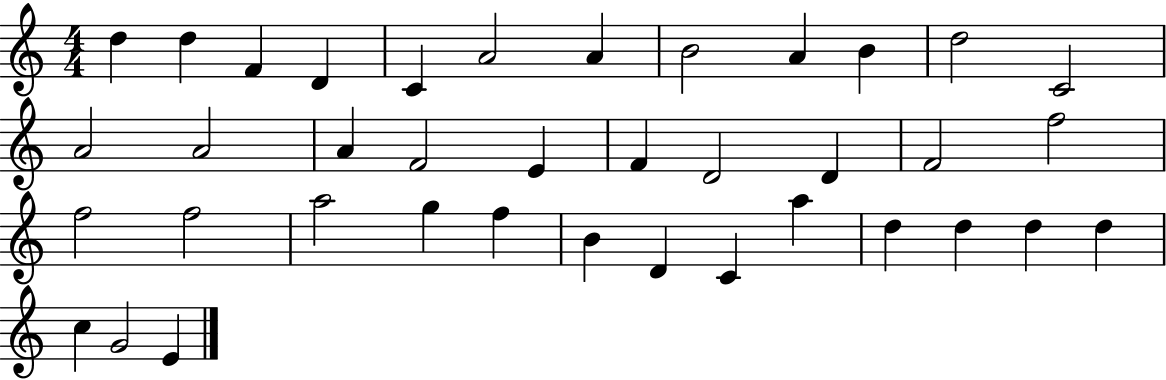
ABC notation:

X:1
T:
M:4/4
L:1/8
K:C
d2 d2 F2 D2 | C2 A4 A2 | B4 A2 B2 | d4 C4 |
A4 A4 | A2 F4 E2 | F2 D4 D2 | F4 f4 |
f4 f4 | a4 g2 f2 | B2 D2 C2 a2 | d2 d2 d2 d2 |
c2 G4 E2 |]